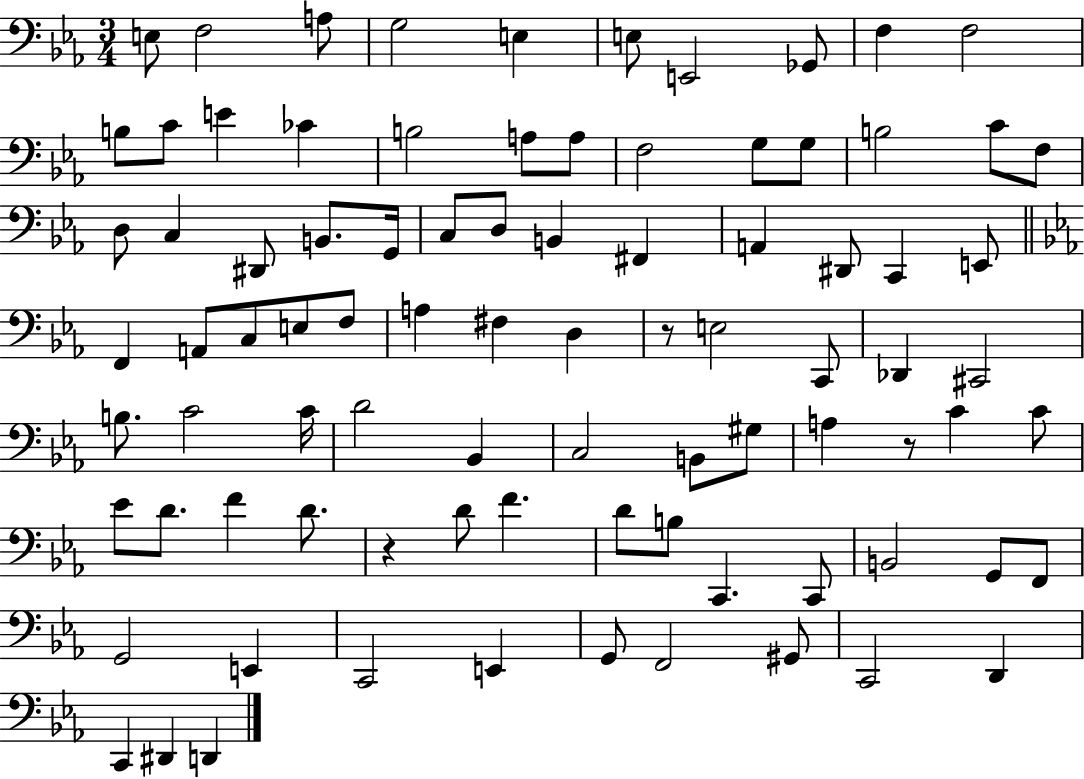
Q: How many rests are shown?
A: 3